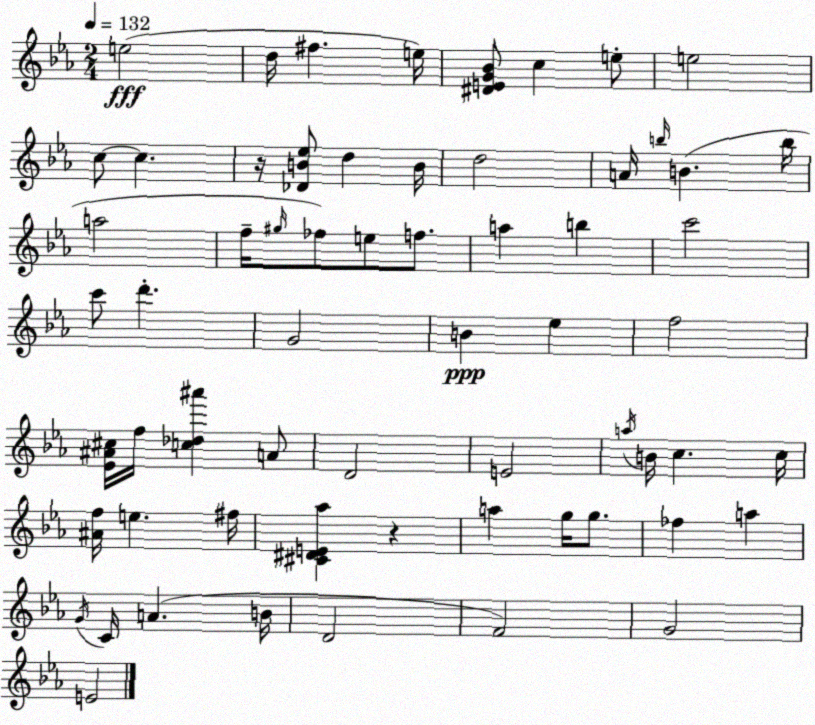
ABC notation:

X:1
T:
M:2/4
L:1/8
Q:1/4=132
K:Cm
(!fff!=e4 | d/2 ^f3 =e/2) | [^D=EGB] c2 .=e | =e4 |
c- c3 | z/2 [_D=Be] =d2 =B/2 | d4 | =A/2 {=b/2} (=B3 =b/2 |
=a4 | !tenuto!f/2 {^g/2} _f) =e =f3/2 | =a2 =b2 | c'4 |
c' .d'3 | G4 | !ppp!=B2 e2 | f4 |
[E^A^c]/2 f/2 [=c_d^a']2 =A | D4 | =E4 | {/=a/2} =B/2 c3 c/2 |
[^Af]/2 =e3 ^f/2 | [^C^D=Ea]2 z2 | =a2 g/2 g3/2 | _f2 =a2 |
{/G/2} C/2 (=A3 =B/2 | D4 | F4) | G4 |
=E4 |]